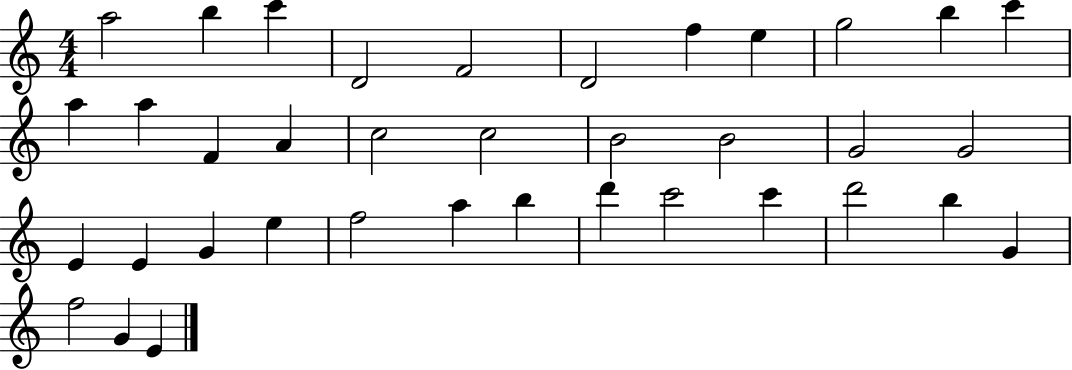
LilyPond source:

{
  \clef treble
  \numericTimeSignature
  \time 4/4
  \key c \major
  a''2 b''4 c'''4 | d'2 f'2 | d'2 f''4 e''4 | g''2 b''4 c'''4 | \break a''4 a''4 f'4 a'4 | c''2 c''2 | b'2 b'2 | g'2 g'2 | \break e'4 e'4 g'4 e''4 | f''2 a''4 b''4 | d'''4 c'''2 c'''4 | d'''2 b''4 g'4 | \break f''2 g'4 e'4 | \bar "|."
}